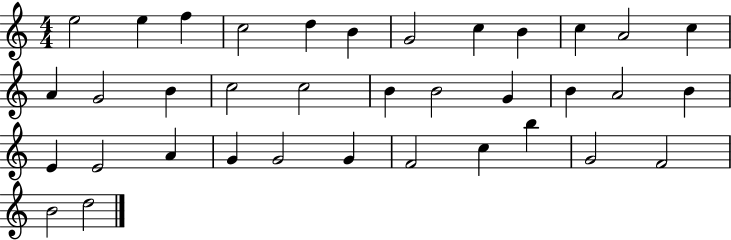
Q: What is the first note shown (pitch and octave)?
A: E5